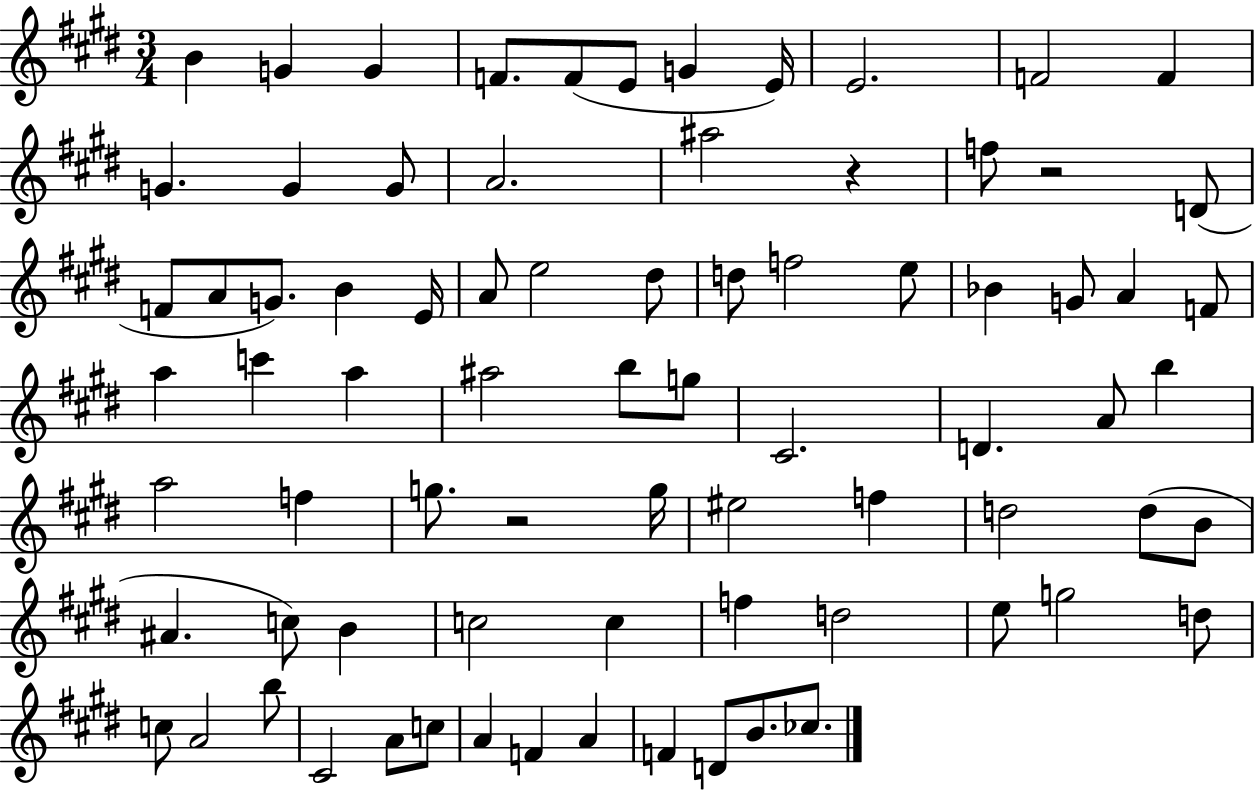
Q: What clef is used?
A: treble